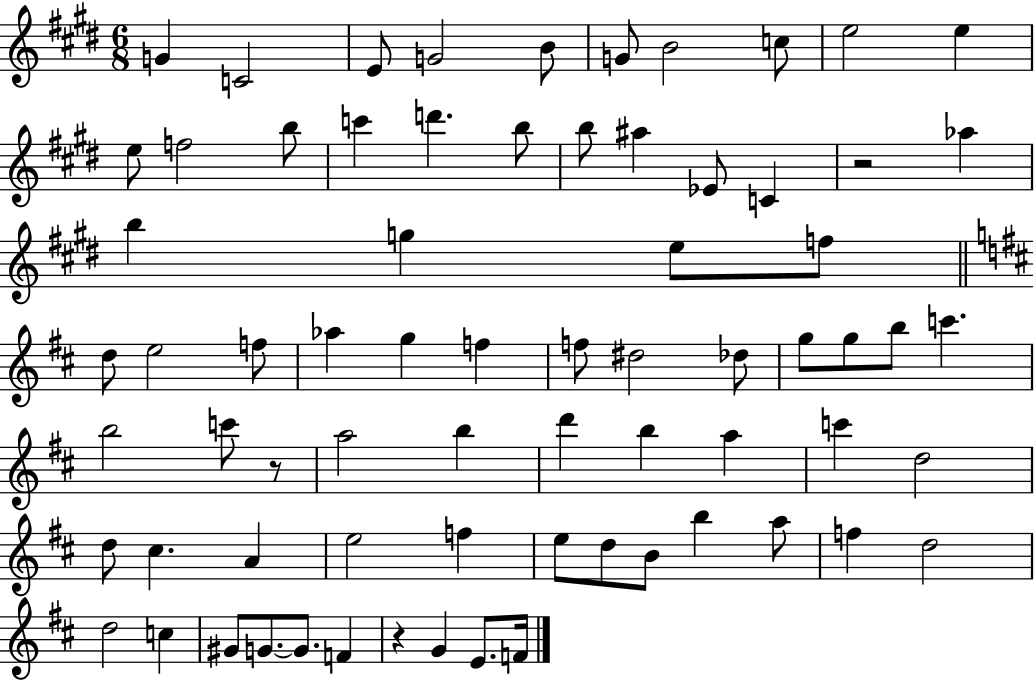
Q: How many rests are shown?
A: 3